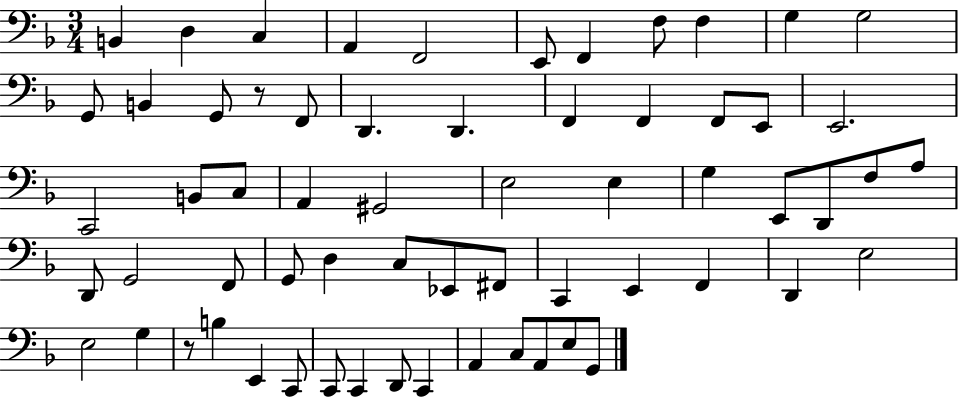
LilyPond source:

{
  \clef bass
  \numericTimeSignature
  \time 3/4
  \key f \major
  b,4 d4 c4 | a,4 f,2 | e,8 f,4 f8 f4 | g4 g2 | \break g,8 b,4 g,8 r8 f,8 | d,4. d,4. | f,4 f,4 f,8 e,8 | e,2. | \break c,2 b,8 c8 | a,4 gis,2 | e2 e4 | g4 e,8 d,8 f8 a8 | \break d,8 g,2 f,8 | g,8 d4 c8 ees,8 fis,8 | c,4 e,4 f,4 | d,4 e2 | \break e2 g4 | r8 b4 e,4 c,8 | c,8 c,4 d,8 c,4 | a,4 c8 a,8 e8 g,8 | \break \bar "|."
}